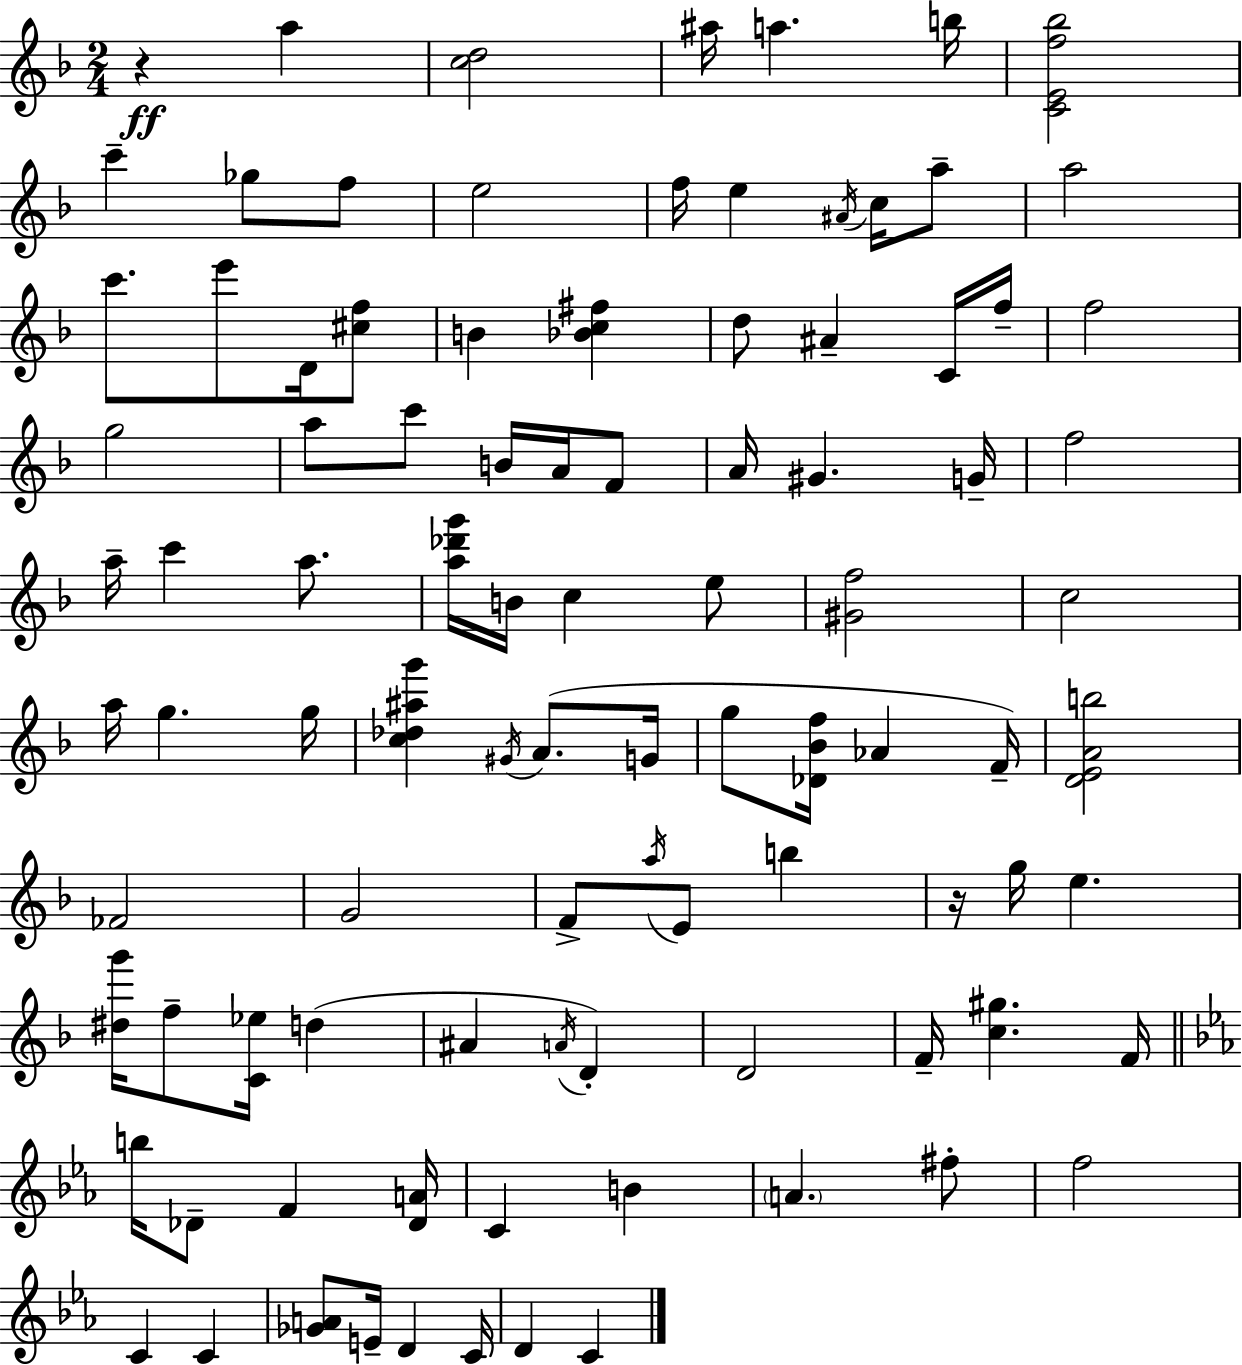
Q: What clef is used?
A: treble